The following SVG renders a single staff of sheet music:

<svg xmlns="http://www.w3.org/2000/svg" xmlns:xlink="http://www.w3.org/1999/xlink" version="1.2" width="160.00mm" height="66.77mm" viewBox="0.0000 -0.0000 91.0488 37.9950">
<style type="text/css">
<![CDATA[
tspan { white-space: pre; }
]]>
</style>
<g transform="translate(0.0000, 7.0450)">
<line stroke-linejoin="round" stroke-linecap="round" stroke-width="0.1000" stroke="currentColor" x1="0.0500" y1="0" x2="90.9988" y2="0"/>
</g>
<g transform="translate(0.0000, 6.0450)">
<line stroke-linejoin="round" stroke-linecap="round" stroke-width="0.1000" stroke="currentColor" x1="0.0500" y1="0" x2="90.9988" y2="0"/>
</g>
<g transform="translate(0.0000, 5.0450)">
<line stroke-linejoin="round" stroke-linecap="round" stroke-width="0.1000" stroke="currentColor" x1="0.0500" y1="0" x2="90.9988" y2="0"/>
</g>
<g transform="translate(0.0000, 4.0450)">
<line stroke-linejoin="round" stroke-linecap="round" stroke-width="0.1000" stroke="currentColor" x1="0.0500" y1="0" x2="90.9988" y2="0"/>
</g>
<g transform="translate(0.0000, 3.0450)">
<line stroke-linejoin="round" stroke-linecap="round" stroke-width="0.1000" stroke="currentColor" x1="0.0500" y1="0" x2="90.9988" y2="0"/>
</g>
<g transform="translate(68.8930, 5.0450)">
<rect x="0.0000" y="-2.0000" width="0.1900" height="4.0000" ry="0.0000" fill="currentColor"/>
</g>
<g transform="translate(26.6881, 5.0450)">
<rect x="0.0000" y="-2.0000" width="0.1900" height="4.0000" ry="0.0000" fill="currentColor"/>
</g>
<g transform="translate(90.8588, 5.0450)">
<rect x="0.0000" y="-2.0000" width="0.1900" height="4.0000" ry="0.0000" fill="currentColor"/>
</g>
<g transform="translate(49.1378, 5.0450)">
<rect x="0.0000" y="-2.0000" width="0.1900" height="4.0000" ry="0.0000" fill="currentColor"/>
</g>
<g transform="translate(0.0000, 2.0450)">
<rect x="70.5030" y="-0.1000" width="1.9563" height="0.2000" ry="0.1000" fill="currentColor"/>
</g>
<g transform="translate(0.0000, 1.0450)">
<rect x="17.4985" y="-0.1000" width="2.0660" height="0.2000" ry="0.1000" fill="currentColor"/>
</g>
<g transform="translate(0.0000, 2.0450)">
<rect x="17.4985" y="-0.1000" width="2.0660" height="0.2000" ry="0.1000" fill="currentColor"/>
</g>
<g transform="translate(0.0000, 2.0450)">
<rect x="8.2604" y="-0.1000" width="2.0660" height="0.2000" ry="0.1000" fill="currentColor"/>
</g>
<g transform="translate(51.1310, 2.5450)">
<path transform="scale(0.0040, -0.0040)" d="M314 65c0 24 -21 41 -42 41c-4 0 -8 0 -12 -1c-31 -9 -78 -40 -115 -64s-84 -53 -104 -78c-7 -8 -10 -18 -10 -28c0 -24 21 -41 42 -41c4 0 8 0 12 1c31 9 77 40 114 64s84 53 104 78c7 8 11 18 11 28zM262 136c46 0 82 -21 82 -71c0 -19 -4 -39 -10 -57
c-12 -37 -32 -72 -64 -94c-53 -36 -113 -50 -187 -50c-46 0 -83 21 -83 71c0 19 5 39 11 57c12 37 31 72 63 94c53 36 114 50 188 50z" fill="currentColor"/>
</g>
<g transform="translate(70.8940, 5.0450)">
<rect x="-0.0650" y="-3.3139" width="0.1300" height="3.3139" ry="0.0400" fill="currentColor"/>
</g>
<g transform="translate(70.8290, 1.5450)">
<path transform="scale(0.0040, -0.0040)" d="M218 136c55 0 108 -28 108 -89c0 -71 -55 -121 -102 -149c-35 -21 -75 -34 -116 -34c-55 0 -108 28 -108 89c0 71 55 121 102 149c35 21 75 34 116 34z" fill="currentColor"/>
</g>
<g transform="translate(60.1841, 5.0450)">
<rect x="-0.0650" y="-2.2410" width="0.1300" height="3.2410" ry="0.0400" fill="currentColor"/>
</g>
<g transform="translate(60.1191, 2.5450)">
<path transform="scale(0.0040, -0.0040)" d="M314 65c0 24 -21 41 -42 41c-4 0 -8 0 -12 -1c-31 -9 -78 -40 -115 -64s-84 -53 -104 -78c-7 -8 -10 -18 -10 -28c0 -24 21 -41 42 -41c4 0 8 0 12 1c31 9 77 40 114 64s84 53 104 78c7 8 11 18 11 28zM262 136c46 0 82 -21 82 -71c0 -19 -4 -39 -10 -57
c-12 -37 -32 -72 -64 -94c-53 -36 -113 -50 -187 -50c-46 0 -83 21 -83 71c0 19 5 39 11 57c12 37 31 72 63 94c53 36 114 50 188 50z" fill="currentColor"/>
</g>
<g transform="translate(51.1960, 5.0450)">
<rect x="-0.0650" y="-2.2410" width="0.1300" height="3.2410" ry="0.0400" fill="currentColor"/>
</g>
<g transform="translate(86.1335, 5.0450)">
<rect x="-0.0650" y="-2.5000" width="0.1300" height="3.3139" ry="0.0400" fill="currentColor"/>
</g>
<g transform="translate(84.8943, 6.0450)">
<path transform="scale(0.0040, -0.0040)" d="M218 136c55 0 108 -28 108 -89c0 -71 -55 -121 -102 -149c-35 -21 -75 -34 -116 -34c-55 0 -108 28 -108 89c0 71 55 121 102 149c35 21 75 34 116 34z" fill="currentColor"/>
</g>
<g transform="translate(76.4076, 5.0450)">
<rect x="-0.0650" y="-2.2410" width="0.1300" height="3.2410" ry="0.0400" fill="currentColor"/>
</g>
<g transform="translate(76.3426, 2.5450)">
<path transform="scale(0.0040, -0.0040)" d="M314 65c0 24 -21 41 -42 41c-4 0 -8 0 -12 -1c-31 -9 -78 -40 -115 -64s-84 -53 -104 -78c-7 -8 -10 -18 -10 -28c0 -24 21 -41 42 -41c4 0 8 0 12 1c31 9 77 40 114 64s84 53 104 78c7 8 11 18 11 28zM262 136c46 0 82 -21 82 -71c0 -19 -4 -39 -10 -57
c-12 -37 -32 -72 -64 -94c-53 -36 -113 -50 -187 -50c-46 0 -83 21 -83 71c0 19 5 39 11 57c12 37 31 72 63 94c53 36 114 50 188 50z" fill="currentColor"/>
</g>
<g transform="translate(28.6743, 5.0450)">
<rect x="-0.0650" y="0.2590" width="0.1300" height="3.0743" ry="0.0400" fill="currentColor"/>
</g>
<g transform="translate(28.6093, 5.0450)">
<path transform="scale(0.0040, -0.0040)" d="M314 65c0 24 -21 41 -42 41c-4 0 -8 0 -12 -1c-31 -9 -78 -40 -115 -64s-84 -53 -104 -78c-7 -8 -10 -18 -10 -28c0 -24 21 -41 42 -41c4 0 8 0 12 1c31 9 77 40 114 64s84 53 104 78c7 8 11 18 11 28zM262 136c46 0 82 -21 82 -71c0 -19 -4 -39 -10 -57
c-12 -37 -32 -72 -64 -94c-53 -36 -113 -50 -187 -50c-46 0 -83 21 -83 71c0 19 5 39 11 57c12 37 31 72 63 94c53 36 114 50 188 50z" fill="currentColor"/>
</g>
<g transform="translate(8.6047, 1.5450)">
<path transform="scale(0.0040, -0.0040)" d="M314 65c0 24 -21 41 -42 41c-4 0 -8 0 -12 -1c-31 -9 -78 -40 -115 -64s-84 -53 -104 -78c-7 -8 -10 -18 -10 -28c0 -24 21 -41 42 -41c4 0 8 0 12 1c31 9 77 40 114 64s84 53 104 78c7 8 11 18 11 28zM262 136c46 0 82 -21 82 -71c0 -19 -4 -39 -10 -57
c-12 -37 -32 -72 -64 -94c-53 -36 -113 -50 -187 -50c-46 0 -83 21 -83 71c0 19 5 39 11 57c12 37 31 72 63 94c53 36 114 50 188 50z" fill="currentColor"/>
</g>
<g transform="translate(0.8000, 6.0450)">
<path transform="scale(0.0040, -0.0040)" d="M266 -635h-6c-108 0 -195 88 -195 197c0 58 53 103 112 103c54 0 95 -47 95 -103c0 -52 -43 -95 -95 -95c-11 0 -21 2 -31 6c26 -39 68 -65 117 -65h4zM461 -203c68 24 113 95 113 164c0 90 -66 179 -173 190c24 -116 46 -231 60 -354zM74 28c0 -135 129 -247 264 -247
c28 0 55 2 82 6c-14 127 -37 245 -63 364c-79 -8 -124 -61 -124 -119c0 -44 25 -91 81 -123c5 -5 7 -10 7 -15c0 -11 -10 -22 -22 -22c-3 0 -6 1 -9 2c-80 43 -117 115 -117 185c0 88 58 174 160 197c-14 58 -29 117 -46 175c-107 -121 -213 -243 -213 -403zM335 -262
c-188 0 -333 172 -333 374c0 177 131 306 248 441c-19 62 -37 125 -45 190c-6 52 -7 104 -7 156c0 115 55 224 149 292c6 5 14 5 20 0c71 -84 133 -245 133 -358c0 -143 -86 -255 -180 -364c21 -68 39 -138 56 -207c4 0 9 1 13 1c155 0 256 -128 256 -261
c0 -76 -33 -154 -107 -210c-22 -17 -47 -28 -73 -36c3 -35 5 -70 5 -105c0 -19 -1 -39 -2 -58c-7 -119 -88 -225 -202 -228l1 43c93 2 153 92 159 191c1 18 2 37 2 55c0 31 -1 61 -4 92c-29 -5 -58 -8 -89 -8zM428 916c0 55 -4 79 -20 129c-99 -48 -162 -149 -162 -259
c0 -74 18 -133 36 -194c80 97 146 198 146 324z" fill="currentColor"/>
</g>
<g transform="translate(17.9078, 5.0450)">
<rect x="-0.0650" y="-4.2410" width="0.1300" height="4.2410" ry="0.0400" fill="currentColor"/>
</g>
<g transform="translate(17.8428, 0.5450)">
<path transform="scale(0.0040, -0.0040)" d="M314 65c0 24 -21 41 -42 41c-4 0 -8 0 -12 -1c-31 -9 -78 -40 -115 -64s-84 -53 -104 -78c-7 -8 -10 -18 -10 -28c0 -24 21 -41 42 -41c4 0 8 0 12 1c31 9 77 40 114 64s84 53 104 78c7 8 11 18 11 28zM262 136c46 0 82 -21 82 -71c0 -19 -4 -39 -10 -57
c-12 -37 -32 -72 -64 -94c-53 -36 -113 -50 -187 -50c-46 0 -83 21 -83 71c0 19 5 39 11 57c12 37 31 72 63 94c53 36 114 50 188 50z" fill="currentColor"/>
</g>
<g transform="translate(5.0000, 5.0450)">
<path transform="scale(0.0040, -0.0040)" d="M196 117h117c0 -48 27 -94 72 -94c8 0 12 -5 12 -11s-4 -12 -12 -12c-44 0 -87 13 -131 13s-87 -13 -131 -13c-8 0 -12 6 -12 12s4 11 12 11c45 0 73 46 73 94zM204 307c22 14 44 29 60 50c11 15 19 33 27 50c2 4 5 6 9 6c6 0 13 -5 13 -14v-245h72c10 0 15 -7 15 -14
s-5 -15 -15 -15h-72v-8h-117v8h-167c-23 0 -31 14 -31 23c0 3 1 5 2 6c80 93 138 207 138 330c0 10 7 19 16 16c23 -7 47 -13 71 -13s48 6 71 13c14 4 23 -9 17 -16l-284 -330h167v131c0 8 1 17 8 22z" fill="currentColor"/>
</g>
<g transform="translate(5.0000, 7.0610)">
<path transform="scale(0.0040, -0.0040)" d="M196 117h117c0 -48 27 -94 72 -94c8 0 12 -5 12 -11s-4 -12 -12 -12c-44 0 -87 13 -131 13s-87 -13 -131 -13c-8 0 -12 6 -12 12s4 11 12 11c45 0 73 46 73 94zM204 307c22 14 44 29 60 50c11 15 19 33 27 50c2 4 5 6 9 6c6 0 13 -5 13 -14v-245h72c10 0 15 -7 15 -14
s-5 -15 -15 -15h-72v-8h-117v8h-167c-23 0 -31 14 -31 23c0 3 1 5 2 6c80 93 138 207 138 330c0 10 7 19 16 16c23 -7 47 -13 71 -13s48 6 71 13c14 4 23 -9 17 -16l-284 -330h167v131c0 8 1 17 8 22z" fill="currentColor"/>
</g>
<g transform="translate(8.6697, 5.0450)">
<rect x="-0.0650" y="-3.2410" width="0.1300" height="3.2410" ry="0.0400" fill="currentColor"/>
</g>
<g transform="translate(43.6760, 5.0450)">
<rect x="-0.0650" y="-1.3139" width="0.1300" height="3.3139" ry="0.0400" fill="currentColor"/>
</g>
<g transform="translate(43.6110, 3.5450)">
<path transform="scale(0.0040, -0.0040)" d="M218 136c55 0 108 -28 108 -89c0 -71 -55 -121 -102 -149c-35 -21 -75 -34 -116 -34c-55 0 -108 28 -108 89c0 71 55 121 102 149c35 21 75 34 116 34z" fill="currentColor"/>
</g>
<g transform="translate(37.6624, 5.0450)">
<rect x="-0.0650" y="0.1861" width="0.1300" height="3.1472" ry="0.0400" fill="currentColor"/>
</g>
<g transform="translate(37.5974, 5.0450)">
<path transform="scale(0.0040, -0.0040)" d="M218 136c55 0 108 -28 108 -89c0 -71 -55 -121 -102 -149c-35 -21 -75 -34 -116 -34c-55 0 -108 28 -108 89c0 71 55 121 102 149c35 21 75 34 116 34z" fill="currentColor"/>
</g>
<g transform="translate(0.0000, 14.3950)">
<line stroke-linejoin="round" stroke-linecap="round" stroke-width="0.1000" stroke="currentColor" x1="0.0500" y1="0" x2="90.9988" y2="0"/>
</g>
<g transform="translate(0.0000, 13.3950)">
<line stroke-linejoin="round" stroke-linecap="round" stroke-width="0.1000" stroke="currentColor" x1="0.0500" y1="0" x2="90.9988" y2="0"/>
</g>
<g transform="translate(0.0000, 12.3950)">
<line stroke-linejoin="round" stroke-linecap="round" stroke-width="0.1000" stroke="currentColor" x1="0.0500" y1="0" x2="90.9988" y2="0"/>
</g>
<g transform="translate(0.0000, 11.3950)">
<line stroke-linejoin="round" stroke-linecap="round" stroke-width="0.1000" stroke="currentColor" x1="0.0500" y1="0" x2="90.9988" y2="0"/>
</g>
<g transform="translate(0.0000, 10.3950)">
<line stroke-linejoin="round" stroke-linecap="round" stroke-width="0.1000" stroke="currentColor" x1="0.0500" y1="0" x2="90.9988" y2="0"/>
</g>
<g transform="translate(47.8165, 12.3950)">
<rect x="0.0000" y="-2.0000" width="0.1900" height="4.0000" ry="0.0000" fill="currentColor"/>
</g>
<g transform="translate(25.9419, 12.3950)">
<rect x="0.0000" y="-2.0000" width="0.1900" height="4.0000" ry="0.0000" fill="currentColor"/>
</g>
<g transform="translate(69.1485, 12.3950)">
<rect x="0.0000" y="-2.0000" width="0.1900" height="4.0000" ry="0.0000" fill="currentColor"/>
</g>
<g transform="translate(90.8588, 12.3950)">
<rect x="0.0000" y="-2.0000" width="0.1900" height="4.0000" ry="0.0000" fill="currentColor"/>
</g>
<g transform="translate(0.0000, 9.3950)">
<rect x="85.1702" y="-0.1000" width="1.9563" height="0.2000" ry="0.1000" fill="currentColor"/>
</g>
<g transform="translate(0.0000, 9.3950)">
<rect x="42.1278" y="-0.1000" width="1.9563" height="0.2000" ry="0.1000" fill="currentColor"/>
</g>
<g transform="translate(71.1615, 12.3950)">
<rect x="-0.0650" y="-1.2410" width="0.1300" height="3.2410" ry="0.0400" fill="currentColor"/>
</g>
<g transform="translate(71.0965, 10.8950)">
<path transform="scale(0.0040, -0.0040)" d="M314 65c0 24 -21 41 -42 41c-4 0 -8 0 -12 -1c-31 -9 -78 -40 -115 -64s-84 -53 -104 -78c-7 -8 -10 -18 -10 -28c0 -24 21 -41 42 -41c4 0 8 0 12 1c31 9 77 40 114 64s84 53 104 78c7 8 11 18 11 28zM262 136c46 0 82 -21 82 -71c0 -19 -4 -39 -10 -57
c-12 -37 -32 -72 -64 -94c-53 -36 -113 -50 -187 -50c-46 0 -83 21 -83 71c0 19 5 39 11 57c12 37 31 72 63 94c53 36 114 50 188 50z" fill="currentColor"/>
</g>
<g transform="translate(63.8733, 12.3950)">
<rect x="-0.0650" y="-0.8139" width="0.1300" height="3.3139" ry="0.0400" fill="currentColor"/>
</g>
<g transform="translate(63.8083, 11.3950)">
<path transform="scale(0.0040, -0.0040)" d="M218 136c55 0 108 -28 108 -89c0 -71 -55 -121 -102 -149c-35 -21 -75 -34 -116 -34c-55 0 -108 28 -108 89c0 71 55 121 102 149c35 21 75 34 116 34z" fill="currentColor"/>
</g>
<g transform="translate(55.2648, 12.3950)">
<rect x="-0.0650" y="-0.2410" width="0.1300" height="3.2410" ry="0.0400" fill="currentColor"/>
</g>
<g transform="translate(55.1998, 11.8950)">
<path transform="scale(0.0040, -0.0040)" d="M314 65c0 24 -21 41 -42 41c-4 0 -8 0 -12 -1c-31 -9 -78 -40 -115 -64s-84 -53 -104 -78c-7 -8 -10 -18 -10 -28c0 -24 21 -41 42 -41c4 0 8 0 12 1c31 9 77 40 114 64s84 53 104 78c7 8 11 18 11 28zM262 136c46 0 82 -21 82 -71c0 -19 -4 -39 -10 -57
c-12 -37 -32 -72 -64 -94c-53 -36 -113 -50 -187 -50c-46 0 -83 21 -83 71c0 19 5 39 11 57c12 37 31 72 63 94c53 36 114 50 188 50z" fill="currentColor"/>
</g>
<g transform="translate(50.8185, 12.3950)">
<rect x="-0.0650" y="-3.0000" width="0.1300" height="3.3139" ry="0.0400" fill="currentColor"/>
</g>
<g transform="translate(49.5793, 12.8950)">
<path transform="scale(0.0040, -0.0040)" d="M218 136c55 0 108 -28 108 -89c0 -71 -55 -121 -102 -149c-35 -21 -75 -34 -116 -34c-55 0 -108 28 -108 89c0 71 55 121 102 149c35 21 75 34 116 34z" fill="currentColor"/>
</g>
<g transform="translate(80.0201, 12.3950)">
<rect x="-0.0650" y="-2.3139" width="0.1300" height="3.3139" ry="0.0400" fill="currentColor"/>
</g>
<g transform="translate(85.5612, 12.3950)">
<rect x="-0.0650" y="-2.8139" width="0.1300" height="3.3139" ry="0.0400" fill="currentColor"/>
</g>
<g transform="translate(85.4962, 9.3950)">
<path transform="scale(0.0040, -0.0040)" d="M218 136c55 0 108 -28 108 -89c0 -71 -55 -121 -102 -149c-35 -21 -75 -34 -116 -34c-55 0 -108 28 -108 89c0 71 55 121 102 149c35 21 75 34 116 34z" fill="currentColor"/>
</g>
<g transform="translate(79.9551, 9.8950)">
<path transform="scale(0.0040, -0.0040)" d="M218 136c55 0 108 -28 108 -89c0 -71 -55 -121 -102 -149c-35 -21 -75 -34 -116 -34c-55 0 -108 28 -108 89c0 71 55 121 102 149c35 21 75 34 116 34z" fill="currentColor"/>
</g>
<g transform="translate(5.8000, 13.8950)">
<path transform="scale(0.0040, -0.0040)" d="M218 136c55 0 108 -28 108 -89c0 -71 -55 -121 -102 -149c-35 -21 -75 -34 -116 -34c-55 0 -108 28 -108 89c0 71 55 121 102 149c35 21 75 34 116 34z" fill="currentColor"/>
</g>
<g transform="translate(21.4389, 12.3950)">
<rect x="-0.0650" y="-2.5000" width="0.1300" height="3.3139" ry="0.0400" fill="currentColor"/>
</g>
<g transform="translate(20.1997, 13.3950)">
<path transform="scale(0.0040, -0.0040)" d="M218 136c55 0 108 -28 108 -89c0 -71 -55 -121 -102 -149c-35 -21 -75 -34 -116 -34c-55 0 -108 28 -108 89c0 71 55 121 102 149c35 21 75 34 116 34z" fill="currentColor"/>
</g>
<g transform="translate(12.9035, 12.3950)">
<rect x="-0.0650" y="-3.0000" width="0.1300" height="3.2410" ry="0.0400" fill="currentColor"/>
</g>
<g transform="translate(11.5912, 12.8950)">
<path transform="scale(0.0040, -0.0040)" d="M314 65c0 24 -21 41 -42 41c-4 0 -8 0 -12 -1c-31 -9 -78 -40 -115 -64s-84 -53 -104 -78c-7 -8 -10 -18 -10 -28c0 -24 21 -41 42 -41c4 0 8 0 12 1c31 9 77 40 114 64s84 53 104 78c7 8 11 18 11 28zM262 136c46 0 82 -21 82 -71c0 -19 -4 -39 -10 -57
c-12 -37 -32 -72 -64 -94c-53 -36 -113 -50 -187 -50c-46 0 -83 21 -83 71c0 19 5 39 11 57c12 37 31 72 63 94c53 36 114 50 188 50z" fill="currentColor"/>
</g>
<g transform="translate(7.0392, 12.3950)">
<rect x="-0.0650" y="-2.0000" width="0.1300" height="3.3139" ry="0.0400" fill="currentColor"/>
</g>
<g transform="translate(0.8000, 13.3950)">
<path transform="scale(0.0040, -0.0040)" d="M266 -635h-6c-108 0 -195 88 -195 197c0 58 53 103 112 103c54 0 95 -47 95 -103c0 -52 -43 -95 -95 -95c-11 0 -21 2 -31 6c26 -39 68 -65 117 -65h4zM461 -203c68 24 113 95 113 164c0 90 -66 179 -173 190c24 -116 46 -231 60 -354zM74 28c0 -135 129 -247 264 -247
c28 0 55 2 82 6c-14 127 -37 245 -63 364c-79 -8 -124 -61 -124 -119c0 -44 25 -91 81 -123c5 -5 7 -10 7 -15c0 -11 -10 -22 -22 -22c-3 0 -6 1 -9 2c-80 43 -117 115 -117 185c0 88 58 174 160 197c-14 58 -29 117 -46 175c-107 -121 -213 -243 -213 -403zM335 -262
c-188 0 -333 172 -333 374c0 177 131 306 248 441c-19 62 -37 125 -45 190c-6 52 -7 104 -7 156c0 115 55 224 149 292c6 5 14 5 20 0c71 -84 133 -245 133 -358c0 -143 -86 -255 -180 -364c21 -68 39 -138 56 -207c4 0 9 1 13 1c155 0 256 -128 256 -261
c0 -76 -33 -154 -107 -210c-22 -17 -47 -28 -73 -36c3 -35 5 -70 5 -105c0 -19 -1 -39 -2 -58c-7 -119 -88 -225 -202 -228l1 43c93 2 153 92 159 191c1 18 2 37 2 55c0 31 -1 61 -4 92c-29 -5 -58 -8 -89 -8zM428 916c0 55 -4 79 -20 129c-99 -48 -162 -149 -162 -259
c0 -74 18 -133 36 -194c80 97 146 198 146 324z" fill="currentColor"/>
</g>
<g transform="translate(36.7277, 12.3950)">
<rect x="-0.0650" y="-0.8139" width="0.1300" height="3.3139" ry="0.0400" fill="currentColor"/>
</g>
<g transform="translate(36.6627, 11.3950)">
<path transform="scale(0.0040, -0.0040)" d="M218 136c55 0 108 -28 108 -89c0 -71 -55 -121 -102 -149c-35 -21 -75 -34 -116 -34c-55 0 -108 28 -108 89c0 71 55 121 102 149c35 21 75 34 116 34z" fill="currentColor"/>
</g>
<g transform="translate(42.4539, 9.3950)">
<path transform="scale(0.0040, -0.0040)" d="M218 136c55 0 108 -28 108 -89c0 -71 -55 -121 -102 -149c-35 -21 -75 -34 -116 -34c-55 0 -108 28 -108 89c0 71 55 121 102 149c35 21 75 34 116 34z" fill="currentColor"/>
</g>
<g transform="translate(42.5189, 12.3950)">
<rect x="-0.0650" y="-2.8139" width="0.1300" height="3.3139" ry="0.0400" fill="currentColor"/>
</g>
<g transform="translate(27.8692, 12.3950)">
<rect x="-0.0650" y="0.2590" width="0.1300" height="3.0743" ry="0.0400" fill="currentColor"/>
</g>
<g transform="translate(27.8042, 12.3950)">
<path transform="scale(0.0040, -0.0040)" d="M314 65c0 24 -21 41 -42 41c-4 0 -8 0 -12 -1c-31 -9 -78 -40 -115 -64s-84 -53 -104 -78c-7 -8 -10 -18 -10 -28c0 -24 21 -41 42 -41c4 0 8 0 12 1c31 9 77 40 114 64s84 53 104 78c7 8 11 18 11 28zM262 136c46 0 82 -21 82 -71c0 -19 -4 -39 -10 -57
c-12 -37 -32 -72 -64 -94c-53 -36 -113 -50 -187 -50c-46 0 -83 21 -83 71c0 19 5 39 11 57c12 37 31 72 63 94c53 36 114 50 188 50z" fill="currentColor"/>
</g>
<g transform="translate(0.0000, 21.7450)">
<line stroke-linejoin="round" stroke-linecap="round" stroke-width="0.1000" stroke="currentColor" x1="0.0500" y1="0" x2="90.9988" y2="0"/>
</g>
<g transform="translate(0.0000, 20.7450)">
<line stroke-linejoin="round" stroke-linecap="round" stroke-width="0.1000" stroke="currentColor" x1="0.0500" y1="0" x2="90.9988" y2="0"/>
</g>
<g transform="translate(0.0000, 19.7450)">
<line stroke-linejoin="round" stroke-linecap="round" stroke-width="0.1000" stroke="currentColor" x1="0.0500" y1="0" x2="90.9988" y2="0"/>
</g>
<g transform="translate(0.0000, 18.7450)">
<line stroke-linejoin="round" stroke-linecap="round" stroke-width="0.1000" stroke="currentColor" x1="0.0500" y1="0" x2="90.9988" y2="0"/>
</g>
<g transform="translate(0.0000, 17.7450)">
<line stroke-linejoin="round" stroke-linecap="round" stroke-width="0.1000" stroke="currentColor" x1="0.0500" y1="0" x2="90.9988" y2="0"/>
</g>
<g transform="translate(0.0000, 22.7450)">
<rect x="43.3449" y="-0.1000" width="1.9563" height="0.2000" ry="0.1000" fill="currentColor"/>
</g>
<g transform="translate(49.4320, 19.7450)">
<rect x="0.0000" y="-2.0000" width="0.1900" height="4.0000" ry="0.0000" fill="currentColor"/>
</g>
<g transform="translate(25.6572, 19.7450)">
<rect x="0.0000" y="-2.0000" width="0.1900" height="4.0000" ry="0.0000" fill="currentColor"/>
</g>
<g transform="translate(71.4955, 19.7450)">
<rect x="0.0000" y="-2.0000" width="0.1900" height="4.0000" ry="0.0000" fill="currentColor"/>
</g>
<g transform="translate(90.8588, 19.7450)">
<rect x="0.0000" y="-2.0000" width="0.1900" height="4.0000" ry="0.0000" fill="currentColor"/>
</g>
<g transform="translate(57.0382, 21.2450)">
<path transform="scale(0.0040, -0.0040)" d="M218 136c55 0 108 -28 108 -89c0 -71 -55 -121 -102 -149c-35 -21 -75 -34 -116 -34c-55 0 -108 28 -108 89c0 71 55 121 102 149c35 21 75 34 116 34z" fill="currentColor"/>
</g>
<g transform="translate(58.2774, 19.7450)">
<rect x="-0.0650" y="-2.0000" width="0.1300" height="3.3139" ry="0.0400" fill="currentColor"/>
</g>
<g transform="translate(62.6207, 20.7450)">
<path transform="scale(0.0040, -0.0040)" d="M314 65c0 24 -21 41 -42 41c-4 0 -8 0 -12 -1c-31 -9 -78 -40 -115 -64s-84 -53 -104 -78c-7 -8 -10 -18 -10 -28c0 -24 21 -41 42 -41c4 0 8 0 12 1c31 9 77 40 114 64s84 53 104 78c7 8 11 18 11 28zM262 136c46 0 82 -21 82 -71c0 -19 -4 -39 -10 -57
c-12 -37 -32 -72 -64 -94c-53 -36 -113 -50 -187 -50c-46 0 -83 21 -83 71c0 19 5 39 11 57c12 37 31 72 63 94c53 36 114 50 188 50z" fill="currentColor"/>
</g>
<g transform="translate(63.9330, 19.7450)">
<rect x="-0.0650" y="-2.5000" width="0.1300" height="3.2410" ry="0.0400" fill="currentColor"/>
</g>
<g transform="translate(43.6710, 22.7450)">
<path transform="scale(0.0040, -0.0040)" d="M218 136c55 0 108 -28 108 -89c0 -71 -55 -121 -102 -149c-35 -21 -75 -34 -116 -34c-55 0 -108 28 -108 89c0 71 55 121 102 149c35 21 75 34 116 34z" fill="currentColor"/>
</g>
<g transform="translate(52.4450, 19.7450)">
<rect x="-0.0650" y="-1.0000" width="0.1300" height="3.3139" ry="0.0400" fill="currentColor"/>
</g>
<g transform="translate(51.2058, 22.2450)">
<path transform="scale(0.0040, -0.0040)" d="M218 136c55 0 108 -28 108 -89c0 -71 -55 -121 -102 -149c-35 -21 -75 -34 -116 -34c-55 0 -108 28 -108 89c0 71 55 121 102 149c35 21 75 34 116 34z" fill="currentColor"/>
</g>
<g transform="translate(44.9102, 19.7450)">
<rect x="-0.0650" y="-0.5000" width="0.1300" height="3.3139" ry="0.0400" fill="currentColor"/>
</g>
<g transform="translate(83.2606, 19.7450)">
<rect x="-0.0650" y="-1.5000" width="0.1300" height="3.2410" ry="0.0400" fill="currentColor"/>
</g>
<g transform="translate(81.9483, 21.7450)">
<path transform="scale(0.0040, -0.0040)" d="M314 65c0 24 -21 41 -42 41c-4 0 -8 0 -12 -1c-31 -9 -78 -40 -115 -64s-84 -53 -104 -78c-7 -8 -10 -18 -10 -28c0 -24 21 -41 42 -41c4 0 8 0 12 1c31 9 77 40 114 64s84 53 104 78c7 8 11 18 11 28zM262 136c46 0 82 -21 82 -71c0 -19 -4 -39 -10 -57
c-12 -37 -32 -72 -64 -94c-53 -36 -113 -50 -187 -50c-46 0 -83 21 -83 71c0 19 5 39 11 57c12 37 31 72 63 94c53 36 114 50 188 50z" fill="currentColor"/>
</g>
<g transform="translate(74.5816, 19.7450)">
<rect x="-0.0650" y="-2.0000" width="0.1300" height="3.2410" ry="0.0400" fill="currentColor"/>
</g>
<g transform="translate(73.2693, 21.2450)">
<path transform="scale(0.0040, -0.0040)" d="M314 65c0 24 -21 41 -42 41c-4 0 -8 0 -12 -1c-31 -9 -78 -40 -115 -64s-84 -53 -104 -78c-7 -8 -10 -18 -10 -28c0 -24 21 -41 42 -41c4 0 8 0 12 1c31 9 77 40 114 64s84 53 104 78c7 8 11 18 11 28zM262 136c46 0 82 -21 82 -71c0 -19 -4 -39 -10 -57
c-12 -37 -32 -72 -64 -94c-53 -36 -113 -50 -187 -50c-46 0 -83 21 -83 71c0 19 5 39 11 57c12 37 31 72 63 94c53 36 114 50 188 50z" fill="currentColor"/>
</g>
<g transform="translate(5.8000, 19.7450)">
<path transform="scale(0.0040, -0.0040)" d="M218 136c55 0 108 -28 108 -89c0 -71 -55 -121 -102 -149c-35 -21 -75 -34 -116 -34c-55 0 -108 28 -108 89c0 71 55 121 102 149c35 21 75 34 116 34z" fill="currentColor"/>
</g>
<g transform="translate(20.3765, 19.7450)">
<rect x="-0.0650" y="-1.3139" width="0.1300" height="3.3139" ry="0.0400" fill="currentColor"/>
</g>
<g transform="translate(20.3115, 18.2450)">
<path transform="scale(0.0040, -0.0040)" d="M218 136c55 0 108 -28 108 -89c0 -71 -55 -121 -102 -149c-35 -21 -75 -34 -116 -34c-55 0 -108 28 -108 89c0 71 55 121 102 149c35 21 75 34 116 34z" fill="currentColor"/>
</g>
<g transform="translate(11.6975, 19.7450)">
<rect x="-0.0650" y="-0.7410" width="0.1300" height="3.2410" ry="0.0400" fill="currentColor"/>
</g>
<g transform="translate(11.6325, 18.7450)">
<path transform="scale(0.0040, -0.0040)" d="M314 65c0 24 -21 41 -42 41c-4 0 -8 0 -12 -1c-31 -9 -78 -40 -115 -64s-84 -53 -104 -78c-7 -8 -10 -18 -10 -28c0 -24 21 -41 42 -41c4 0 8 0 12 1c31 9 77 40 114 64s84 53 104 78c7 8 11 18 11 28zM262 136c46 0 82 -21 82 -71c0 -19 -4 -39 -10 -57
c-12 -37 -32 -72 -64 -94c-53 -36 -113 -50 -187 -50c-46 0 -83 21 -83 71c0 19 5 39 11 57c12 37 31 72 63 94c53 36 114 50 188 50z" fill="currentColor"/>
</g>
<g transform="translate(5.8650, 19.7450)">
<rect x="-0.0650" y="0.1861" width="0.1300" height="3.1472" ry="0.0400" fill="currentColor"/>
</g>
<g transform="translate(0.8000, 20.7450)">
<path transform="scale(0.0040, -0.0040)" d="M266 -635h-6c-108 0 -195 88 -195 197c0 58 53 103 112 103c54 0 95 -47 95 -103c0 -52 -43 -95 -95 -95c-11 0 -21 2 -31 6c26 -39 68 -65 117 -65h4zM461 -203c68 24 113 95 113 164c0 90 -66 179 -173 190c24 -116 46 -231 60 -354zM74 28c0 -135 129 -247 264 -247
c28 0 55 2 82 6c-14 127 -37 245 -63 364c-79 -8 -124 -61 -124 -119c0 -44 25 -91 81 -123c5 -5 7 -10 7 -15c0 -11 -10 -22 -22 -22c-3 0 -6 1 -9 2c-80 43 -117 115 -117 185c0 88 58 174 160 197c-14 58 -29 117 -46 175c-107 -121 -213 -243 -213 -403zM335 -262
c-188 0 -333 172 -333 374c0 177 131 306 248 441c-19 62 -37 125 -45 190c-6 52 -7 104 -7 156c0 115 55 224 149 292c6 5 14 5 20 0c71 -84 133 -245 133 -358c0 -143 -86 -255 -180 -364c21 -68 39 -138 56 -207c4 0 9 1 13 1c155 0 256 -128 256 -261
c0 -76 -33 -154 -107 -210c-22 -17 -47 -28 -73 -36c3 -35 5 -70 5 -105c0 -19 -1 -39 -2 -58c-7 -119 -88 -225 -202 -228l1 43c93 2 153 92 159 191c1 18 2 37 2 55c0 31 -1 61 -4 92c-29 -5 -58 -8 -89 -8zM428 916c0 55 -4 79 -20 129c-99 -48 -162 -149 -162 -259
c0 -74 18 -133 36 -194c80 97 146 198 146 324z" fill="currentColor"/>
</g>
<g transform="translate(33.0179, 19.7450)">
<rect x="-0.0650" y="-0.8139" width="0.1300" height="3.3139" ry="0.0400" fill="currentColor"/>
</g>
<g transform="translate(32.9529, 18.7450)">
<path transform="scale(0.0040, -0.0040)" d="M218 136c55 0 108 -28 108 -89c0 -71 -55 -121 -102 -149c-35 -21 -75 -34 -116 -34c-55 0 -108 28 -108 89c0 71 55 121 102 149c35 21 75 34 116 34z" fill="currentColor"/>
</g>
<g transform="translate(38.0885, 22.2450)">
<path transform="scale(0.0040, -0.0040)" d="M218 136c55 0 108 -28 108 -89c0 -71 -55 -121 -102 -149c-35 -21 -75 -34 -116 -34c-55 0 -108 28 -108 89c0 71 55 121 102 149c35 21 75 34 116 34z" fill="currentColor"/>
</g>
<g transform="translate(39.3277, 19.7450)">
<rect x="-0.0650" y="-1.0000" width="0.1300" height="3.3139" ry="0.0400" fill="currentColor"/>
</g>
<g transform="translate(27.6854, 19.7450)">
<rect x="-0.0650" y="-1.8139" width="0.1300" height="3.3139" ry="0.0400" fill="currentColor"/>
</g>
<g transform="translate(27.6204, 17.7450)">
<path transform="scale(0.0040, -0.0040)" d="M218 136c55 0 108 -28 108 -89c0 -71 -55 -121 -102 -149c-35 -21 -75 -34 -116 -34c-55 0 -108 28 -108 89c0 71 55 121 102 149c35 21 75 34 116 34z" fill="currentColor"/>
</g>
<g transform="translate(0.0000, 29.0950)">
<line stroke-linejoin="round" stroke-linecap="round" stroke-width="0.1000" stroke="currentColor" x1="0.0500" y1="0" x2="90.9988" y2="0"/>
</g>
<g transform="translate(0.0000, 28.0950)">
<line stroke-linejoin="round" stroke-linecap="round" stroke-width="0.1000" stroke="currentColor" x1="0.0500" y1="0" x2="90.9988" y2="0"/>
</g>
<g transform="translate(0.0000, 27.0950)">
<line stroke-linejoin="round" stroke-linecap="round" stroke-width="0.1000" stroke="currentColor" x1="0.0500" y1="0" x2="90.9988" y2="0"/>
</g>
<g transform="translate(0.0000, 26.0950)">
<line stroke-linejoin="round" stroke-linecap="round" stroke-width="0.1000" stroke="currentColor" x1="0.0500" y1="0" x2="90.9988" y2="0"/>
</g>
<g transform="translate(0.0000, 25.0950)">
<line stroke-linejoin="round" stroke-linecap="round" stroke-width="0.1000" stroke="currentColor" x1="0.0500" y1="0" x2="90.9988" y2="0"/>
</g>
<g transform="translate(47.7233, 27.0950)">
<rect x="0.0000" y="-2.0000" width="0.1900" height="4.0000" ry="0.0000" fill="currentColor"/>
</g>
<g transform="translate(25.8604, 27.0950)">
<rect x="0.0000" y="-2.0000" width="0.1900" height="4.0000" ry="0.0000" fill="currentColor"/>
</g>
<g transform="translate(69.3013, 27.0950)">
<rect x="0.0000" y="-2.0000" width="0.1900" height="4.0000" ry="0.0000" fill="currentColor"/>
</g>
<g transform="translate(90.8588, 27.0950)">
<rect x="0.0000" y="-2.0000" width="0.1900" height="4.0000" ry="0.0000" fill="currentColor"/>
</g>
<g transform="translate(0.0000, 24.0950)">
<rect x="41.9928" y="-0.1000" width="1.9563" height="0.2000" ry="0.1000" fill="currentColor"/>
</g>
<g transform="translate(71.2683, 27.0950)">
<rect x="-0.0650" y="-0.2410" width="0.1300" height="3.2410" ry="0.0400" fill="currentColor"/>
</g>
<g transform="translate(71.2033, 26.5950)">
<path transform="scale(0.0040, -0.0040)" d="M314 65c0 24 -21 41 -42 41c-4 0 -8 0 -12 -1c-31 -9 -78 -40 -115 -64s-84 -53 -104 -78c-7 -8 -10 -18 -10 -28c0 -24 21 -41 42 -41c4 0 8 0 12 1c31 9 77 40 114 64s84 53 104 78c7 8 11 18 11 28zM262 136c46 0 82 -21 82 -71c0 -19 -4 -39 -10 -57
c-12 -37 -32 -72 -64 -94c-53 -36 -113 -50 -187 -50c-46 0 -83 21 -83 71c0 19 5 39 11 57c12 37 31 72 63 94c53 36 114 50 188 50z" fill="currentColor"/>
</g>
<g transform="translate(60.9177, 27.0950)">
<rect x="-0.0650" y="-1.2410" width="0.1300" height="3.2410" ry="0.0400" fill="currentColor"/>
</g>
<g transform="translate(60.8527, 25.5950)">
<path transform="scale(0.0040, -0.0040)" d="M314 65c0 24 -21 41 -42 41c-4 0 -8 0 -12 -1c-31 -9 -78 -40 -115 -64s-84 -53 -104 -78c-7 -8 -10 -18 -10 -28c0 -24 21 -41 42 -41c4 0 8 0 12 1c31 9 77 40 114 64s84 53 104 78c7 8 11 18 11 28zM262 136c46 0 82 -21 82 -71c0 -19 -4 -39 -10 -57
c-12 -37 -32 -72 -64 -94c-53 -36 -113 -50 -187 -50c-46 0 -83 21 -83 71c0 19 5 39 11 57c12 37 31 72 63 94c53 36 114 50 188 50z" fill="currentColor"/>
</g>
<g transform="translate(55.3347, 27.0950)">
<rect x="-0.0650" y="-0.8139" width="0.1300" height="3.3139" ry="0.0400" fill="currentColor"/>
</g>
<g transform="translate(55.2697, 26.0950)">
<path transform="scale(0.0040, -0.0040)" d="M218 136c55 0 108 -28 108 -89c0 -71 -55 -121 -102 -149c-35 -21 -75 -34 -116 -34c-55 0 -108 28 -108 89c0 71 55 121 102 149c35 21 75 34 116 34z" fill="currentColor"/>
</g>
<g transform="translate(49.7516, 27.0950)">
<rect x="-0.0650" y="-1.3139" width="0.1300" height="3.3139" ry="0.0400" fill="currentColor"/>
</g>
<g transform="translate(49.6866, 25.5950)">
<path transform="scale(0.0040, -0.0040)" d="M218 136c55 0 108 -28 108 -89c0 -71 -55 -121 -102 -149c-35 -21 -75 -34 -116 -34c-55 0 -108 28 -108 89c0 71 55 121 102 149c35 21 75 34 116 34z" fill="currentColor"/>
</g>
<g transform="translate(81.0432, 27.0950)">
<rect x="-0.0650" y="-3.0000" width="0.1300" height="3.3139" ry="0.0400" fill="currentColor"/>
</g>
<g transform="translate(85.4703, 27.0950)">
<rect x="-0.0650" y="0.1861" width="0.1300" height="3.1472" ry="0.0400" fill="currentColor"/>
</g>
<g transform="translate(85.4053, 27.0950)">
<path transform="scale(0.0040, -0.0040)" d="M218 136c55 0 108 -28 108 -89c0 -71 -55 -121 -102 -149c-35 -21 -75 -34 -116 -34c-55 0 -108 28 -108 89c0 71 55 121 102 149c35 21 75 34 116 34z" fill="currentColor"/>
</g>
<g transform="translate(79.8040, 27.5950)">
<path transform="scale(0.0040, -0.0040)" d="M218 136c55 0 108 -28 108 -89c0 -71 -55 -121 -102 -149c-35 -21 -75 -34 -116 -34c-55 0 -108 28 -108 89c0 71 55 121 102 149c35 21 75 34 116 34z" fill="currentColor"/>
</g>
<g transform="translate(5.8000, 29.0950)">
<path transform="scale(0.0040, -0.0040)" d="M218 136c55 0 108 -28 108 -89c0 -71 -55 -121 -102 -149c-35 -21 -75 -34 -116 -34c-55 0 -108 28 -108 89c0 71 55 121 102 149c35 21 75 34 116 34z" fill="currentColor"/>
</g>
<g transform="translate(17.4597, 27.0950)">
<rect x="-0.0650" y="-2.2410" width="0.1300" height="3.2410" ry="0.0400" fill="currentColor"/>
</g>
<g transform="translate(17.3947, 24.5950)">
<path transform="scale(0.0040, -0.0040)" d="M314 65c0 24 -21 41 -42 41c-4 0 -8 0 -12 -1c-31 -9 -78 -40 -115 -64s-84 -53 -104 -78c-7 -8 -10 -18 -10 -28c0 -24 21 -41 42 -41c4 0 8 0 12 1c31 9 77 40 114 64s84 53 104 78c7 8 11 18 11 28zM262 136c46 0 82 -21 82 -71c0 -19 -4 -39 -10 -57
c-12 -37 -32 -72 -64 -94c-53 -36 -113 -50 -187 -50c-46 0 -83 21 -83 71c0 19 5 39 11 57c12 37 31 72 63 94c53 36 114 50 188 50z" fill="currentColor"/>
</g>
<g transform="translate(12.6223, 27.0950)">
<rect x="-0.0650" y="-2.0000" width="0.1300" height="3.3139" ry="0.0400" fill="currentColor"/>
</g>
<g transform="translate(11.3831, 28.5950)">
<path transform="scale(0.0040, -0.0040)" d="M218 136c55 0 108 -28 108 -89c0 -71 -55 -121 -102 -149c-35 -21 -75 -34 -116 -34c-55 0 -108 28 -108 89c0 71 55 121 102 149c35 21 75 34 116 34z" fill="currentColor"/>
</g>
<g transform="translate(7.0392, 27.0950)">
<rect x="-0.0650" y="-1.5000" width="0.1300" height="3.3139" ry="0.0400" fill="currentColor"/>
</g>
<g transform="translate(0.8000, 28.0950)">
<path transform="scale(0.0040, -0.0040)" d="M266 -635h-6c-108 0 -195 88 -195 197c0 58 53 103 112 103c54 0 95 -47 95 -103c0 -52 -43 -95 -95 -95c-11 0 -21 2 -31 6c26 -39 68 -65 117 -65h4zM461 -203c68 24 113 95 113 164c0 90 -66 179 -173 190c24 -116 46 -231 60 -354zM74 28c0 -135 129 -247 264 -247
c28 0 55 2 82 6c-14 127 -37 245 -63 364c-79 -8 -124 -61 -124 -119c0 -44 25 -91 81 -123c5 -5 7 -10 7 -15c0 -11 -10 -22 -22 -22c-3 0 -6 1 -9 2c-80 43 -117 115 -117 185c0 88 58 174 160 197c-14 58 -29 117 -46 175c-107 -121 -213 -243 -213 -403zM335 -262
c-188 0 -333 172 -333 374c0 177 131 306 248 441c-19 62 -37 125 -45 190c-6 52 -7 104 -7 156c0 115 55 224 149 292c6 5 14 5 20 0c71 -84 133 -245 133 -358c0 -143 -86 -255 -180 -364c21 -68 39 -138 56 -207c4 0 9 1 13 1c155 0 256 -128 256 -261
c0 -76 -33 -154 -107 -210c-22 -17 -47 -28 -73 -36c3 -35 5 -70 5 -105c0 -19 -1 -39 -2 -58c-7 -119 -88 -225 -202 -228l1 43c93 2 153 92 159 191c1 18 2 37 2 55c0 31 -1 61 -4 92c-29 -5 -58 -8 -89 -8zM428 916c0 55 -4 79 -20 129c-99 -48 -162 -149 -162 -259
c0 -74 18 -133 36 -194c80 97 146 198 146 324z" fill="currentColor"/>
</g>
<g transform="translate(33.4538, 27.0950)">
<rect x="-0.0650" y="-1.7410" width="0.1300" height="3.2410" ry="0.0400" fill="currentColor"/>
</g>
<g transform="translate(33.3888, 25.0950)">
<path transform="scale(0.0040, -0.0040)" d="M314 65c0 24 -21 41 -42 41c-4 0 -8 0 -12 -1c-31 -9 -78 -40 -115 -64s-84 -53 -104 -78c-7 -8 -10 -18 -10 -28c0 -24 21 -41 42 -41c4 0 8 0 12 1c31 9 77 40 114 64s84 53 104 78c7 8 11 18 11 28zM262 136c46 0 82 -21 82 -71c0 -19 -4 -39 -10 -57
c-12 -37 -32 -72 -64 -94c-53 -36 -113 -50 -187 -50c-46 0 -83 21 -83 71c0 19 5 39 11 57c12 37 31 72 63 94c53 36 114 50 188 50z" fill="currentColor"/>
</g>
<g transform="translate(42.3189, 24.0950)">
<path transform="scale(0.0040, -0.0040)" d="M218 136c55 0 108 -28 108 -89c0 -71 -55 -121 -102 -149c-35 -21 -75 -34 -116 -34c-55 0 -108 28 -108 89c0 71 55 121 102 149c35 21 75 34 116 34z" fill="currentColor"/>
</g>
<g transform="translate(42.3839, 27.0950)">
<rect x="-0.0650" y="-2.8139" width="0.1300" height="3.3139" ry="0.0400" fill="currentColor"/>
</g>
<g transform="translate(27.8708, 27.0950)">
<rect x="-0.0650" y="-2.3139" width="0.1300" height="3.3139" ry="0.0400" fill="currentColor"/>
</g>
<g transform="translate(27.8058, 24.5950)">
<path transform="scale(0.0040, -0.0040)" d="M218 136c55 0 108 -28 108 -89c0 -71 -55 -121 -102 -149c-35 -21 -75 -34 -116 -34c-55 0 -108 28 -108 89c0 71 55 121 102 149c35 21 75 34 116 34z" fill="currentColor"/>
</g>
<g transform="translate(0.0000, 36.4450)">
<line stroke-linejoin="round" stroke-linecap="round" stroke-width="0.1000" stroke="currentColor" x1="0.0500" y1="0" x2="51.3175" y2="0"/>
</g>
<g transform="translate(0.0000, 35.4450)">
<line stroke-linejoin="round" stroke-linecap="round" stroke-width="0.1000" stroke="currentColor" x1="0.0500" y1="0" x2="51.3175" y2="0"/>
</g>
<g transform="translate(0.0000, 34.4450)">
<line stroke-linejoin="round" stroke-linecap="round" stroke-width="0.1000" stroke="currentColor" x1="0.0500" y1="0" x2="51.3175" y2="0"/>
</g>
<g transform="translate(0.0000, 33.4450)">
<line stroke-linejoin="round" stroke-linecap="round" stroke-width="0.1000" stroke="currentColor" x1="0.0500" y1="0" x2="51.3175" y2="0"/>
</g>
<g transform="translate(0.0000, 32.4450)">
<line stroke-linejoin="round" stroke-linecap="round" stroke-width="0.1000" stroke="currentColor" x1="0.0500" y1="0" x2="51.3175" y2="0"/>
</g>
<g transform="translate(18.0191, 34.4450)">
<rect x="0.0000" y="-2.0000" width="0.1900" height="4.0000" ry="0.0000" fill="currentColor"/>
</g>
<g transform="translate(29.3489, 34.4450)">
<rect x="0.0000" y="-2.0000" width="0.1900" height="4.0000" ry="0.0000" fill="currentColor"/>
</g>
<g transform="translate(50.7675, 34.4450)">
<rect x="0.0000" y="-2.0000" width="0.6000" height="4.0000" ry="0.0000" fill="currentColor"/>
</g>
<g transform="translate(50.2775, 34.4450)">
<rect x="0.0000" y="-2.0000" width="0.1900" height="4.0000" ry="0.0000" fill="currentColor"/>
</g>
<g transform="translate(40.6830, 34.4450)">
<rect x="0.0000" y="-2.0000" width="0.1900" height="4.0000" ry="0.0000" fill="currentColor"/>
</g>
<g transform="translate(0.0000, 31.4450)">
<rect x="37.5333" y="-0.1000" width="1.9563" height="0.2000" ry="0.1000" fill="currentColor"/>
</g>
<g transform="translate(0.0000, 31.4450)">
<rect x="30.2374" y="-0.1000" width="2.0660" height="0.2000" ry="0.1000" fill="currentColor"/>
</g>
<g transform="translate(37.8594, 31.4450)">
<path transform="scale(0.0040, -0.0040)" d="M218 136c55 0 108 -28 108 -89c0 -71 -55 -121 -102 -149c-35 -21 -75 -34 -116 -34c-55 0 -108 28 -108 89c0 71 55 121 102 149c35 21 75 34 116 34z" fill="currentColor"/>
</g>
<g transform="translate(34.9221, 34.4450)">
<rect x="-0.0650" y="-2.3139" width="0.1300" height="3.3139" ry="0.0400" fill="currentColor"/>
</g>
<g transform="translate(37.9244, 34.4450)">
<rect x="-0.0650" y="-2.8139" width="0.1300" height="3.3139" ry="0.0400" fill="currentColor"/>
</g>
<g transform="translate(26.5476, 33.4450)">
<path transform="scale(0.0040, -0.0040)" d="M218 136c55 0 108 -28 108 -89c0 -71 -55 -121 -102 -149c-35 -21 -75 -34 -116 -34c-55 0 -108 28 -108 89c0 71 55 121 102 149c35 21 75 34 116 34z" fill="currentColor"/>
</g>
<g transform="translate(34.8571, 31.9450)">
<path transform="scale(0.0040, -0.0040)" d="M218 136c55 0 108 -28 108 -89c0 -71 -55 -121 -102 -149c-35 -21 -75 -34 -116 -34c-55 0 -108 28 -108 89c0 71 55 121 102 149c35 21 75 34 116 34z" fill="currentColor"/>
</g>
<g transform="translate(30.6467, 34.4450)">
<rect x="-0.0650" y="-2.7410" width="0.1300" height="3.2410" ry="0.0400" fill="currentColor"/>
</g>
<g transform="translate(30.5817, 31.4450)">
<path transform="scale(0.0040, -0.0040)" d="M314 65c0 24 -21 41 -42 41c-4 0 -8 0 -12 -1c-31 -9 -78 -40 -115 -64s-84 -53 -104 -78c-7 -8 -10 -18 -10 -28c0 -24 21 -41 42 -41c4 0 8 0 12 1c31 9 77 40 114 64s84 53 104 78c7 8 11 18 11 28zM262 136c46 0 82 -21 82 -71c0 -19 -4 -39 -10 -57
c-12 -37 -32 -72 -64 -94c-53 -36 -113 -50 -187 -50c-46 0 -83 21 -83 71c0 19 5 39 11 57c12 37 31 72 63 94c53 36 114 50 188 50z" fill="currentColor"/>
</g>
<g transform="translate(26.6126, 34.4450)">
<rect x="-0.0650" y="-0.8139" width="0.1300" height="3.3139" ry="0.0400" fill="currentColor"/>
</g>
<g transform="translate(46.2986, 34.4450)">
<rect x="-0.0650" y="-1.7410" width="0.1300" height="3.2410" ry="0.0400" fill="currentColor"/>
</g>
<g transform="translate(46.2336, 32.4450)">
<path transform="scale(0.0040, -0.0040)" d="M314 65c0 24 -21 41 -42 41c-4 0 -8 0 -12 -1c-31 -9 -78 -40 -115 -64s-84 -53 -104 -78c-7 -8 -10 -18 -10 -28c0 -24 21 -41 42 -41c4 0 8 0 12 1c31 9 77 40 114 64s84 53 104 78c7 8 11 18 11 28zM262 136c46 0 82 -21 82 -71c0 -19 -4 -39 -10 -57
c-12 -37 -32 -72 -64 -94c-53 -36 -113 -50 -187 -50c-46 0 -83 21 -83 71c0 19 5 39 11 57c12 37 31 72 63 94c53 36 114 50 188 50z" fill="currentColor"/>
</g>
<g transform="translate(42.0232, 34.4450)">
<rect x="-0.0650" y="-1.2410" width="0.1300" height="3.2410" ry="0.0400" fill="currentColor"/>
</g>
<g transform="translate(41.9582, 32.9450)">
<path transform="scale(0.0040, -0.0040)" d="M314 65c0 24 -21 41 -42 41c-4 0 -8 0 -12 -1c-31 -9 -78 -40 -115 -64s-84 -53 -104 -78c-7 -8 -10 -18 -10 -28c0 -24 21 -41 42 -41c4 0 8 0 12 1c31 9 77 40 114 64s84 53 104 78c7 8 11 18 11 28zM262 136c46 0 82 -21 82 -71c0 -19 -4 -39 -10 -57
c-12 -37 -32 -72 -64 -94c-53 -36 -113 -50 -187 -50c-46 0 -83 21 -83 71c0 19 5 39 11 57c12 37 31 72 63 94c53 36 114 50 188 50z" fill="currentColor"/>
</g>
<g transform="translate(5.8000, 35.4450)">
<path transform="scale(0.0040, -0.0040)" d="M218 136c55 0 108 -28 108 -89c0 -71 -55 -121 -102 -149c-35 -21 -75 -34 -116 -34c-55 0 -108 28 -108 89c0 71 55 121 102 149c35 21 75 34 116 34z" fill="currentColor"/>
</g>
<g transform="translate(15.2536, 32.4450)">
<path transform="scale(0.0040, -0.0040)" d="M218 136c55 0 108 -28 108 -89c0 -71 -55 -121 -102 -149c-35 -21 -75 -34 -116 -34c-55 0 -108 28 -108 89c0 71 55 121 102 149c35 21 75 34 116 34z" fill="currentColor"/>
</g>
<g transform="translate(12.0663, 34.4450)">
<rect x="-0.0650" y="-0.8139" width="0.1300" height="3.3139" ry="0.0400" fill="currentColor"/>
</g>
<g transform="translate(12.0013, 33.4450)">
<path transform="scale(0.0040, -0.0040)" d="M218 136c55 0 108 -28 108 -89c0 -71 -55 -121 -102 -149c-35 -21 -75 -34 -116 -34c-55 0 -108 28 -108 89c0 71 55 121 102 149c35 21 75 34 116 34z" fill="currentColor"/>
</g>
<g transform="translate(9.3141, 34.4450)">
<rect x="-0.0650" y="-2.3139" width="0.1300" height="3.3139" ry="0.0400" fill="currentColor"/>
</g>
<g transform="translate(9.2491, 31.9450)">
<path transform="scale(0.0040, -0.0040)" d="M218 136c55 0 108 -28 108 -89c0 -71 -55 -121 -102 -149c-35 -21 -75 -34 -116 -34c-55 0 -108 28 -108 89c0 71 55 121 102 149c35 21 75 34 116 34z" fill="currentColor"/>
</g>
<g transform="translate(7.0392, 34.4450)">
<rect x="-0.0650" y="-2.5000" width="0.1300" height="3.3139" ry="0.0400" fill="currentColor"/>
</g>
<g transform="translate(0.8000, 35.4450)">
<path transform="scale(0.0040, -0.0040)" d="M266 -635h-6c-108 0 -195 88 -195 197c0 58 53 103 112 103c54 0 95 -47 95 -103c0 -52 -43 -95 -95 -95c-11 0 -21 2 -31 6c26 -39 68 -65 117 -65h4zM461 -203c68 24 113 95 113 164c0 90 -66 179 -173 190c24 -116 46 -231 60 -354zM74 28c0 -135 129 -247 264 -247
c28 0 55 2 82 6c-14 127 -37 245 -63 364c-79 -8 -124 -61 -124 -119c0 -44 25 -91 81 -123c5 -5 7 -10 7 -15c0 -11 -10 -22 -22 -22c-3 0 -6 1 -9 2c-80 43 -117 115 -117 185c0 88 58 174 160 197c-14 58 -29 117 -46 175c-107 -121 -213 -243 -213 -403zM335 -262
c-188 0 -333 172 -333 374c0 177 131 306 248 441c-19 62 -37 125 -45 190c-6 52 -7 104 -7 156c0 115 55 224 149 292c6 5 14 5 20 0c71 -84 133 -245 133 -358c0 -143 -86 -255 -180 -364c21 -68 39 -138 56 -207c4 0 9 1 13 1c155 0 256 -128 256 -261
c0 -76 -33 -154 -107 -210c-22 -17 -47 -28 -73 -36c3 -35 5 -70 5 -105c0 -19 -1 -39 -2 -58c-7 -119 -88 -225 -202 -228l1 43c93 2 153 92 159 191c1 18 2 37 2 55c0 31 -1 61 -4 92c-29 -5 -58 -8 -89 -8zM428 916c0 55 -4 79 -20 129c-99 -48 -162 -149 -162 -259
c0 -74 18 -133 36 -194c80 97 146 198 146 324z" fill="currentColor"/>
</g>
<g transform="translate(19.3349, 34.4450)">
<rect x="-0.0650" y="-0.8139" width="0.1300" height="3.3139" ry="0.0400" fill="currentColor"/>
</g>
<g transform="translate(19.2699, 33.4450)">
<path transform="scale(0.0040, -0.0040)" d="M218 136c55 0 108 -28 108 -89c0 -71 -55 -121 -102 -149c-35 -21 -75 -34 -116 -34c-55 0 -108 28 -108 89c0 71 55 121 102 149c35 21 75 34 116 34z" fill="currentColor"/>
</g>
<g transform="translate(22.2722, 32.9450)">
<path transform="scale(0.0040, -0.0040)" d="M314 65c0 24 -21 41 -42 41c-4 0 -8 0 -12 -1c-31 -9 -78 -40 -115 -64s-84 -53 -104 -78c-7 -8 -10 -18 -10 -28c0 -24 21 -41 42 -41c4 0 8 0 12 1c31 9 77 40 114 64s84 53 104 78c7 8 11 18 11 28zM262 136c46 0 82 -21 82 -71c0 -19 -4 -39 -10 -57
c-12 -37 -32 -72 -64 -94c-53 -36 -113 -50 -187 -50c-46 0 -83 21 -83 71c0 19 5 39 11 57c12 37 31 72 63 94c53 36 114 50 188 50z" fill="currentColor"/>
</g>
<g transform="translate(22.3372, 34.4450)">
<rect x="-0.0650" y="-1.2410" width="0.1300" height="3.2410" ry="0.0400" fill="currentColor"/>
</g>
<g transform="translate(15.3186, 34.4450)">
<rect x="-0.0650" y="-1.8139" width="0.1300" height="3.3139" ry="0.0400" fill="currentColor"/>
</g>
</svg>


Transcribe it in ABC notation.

X:1
T:
M:4/4
L:1/8
K:C
b4 d'4 | B4 B2 e2 | g4 g4 | b2 g4 G2 |
F2 A4 G2 | B4 d2 a2 | A2 c4 d2 | e4 g2 a2 |
B2 d4 e2 | f2 d2 D2 C2 | D2 F2 G4 | F4 E4 |
E2 F2 g4 | g2 f4 a2 | e2 d2 e4 | c4 A2 B2 |
G2 g2 d2 f2 | d2 e4 d2 | a4 g2 a2 | e4 f4 |]